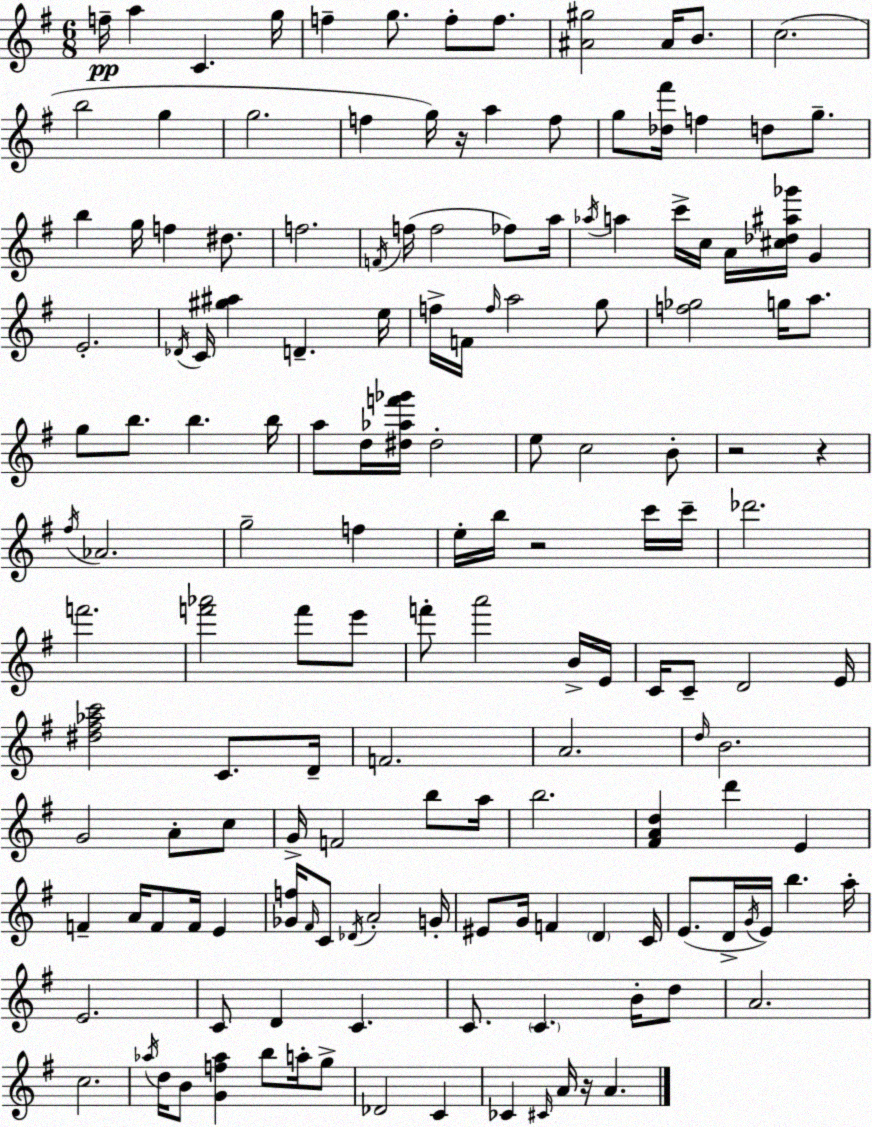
X:1
T:
M:6/8
L:1/8
K:G
!pp!!tenuto!=f/2 a2 C3 g/2 | !tenuto!=f2 g3/2 .=f =f3/2 | [^A^g]4 ^A/2 B3/2 | (c6 |
b4 g2 | g6 | =f2 g/2) z/2 a2 =f | g [_df']/2 =f2 =d !tenuto!g3/2 |
b2 g/2 =f2 ^d3/2 | =f6 | {/=F/2} (=f/2 =f4 _f) a/2 | {/_a/2} =a2 !accent!c'/2 c/2 =A/2 [^c_d^a_g']/2 =G2 |
.E6 | {/_D/2} C/2 [^g^a]2 !tenuto!=D3 e/2 | !accent!=f/2 =F/2 {=f/2} a4 g | [=f_g]4 =g/2 a3/2 |
g b3/2 b3 b/2 | a d/2 [^d_a=f'_g']/2 .^d4 | e c4 .B | z4 z2 |
{/f/2} _A6 | !tenuto!g4 =f2 | .e/2 b/2 z4 c'/2 !tenuto!c'/2 | _d'6 |
=f'6 | [=f'_a']4 =f' e' | .=f' a'4 !accent!B/2 E/2 | C/2 !tenuto!C D4 E/2 |
[^df_ac']4 C3/2 !tenuto!=D/2 | =F6 | A6 | {d/2} B6 |
G4 .A c | !accent!G/2 =F4 b a/2 | b6 | [FAd]2 d'2 E2 |
!tenuto!=F2 A/2 =F =F/2 E2 | [_G=f]/2 {^F/2} C {/_D/2} .A4 .=G/2 | ^E G/2 =F2 D2 C/2 | (E3/2 !accent!D/2 {/G/2} E/2) b3 .a/2 |
E6 | C D2 C3 | C3/2 C3 .B/2 d | A6 |
c6 | {/_a/2} d/2 B [G=f_a]2 b .=a/2 !accent!g | _D4 C2 | _C2 {^C/2} A/2 z/2 A3 |]